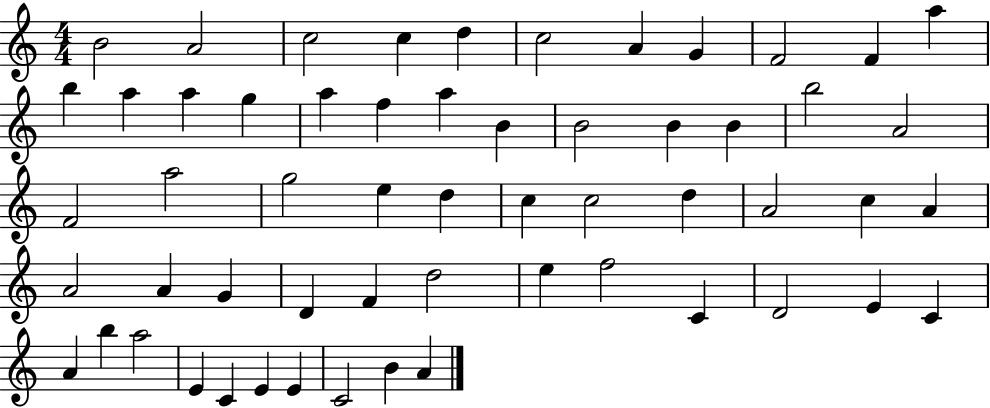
B4/h A4/h C5/h C5/q D5/q C5/h A4/q G4/q F4/h F4/q A5/q B5/q A5/q A5/q G5/q A5/q F5/q A5/q B4/q B4/h B4/q B4/q B5/h A4/h F4/h A5/h G5/h E5/q D5/q C5/q C5/h D5/q A4/h C5/q A4/q A4/h A4/q G4/q D4/q F4/q D5/h E5/q F5/h C4/q D4/h E4/q C4/q A4/q B5/q A5/h E4/q C4/q E4/q E4/q C4/h B4/q A4/q